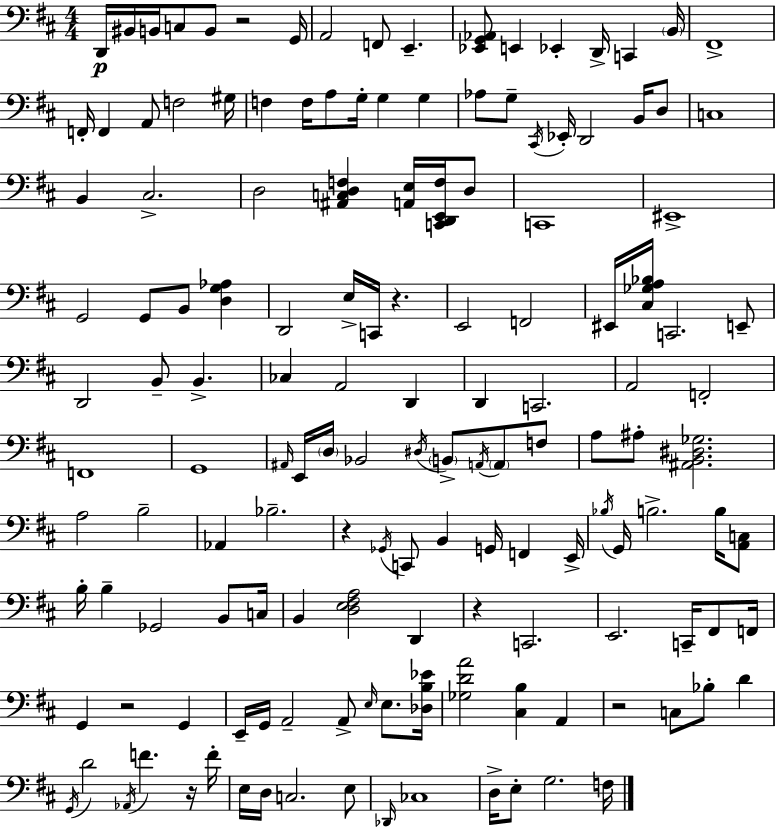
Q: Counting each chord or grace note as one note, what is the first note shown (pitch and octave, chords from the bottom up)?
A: D2